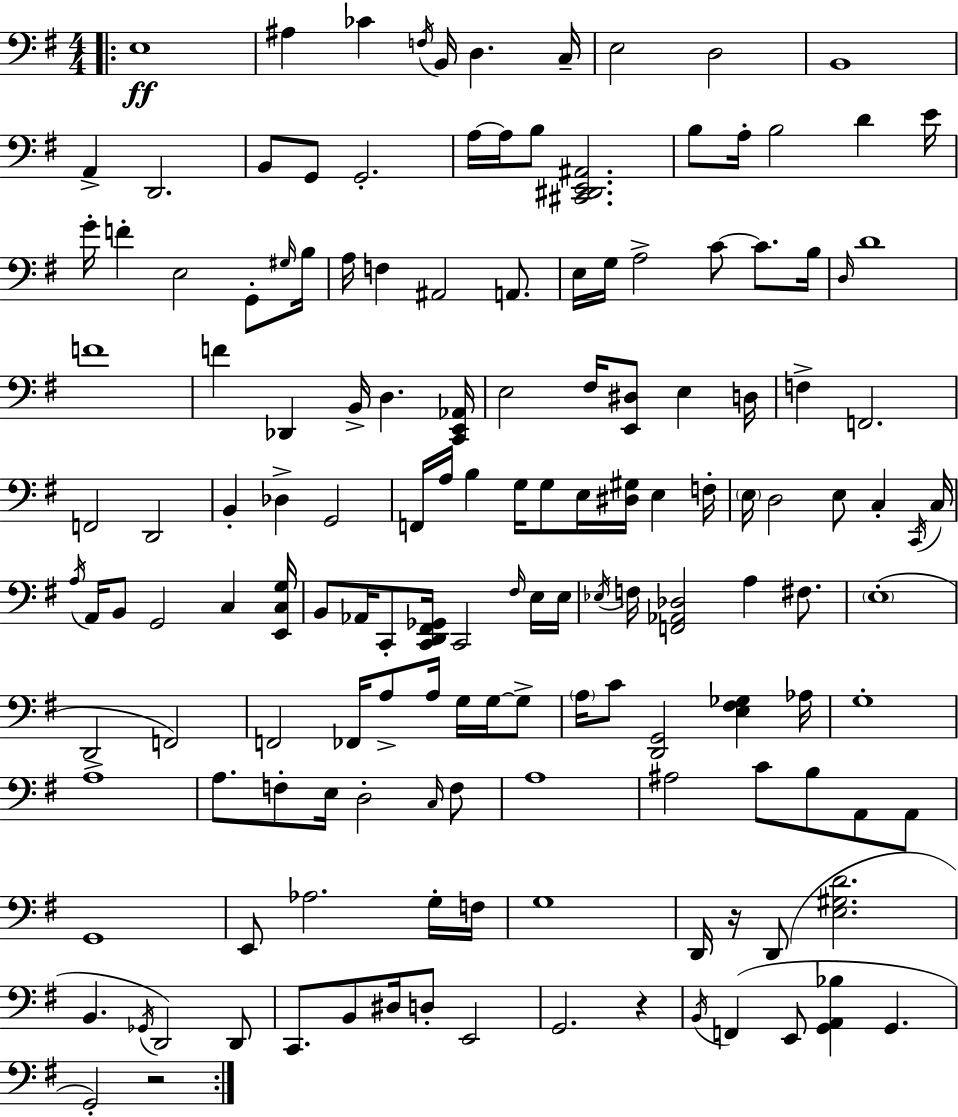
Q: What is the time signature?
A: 4/4